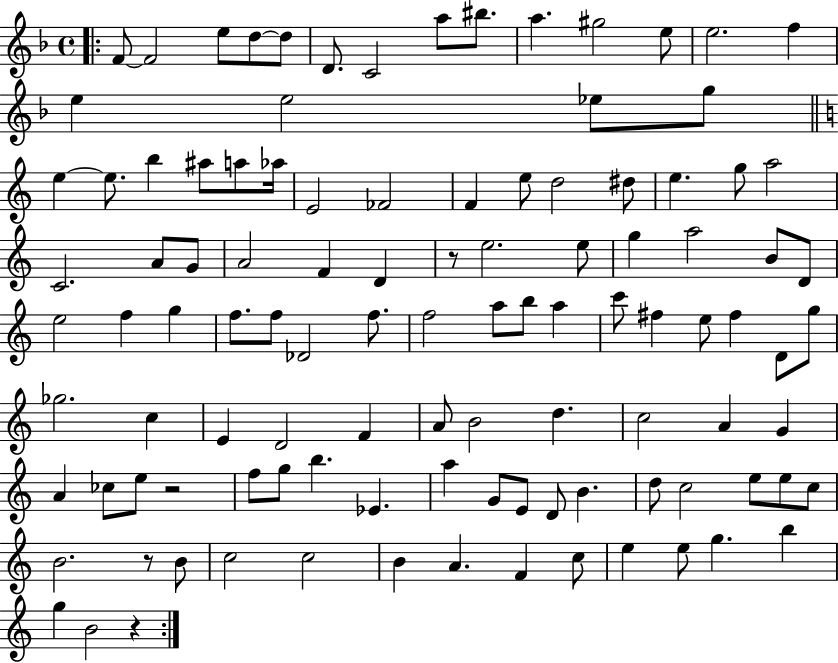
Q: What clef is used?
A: treble